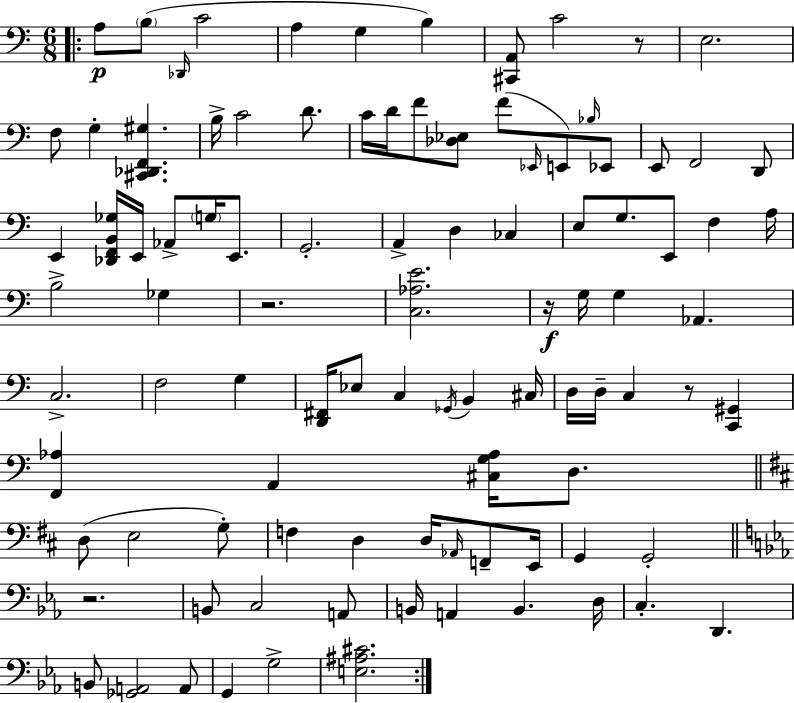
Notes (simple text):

A3/e B3/e {Db2/s} C4/h A3/q G3/q B3/q [C#2,A2]/e C4/h R/e E3/h. F3/e G3/q [C#2,Db2,F2,G#3]/q. B3/s C4/h D4/e. C4/s D4/s F4/e [Db3,Eb3]/e F4/e {Eb2/s} E2/e {Bb3/s} Eb2/e E2/e F2/h D2/e E2/q [Db2,F2,B2,Gb3]/s E2/s Ab2/e G3/s E2/e. G2/h. A2/q D3/q Cb3/q E3/e G3/e. E2/e F3/q A3/s B3/h Gb3/q R/h. [C3,Ab3,E4]/h. R/s G3/s G3/q Ab2/q. C3/h. F3/h G3/q [D2,F#2]/s Eb3/e C3/q {Gb2/s} B2/q C#3/s D3/s D3/s C3/q R/e [C2,G#2]/q [F2,Ab3]/q A2/q [C#3,G3,Ab3]/s D3/e. D3/e E3/h G3/e F3/q D3/q D3/s {Ab2/s} F2/e E2/s G2/q G2/h R/h. B2/e C3/h A2/e B2/s A2/q B2/q. D3/s C3/q. D2/q. B2/e [Gb2,A2]/h A2/e G2/q G3/h [E3,A#3,C#4]/h.